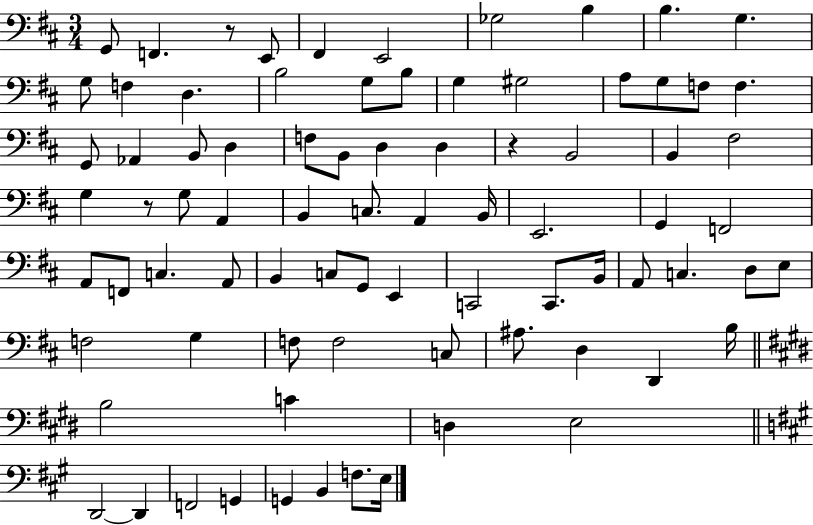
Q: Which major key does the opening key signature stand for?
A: D major